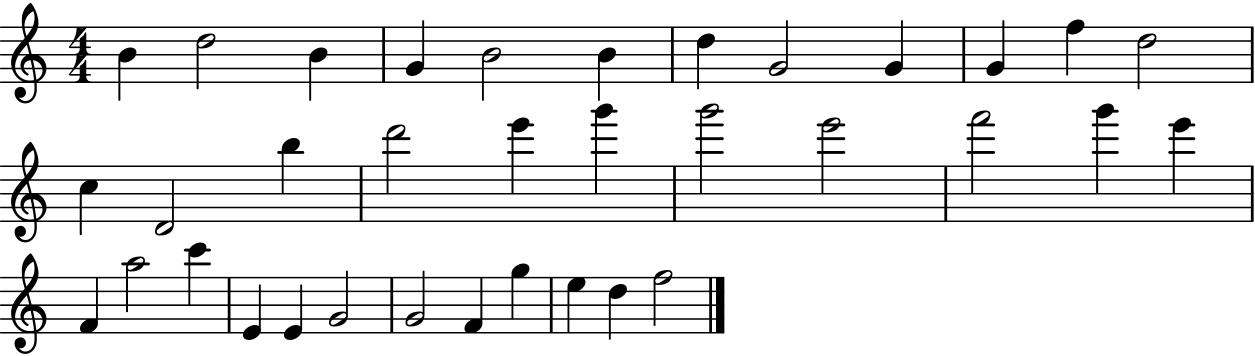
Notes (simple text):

B4/q D5/h B4/q G4/q B4/h B4/q D5/q G4/h G4/q G4/q F5/q D5/h C5/q D4/h B5/q D6/h E6/q G6/q G6/h E6/h F6/h G6/q E6/q F4/q A5/h C6/q E4/q E4/q G4/h G4/h F4/q G5/q E5/q D5/q F5/h